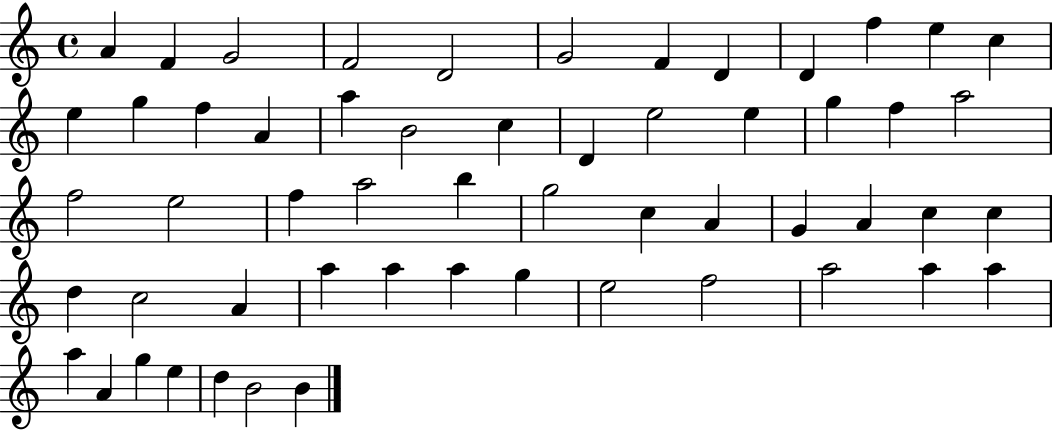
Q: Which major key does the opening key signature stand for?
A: C major